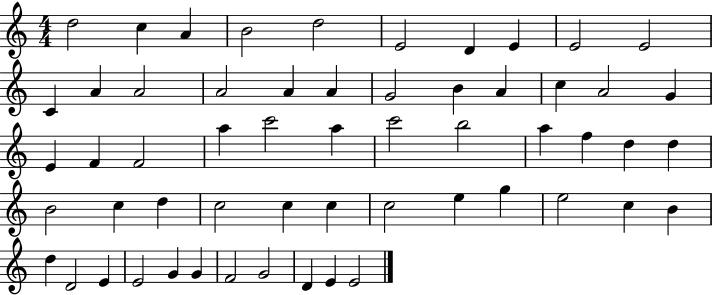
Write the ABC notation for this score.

X:1
T:
M:4/4
L:1/8
K:C
d4 c2 A2 | B4 d4 | E4 D2 E2 | E4 E4 |
C2 A2 A4 | A4 A2 A2 | G4 B2 A2 | c2 A4 G2 |
E2 F2 F4 | a2 c'4 a2 | c'4 b4 | a2 f2 d2 d2 |
B4 c2 d2 | c4 c2 c2 | c4 e2 g2 | e4 c2 B2 |
d2 D4 E2 | E4 G2 G2 | F4 G4 | D2 E2 E4 |]